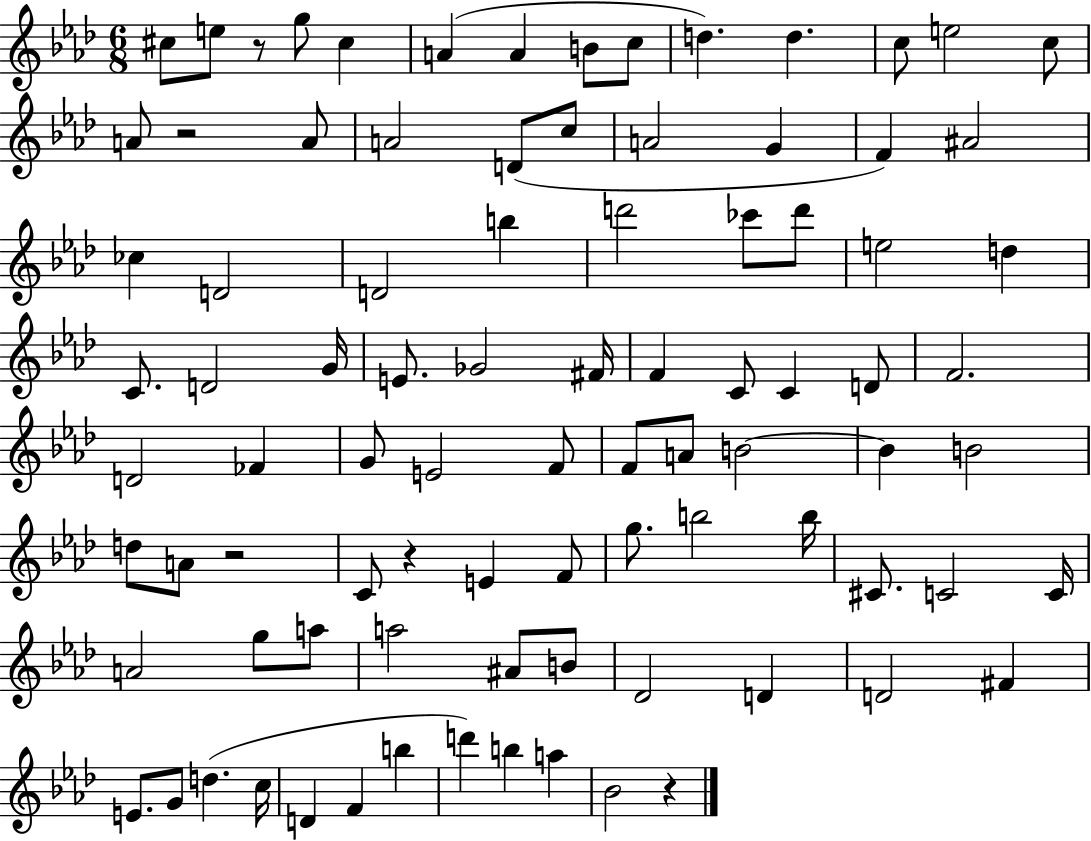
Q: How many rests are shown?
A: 5